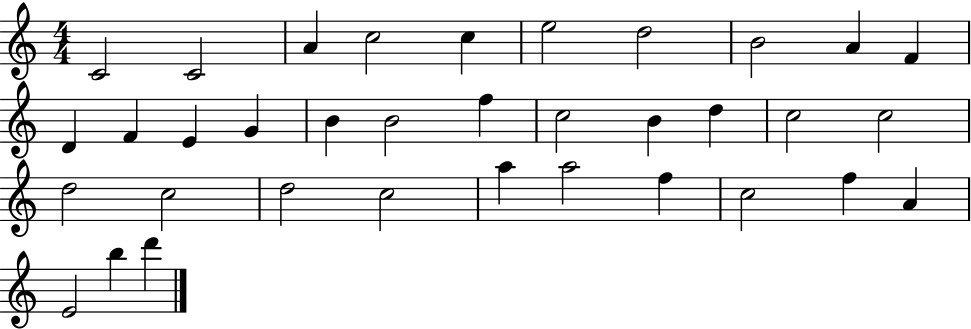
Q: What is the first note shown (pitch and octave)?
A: C4